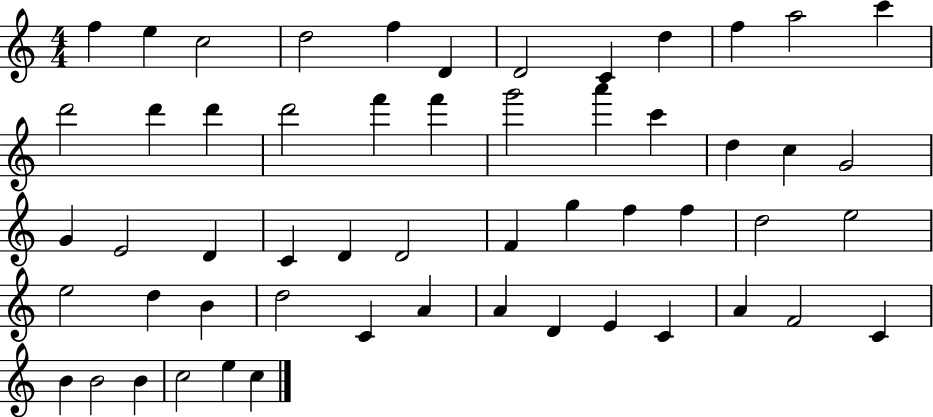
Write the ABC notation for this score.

X:1
T:
M:4/4
L:1/8
K:C
f2 e2 c4 | d4 f2 D2 | D4 C2 d2 | f2 a4 c'2 |
d'4 d'2 d'2 | d'4 f'2 f'2 | g'4 a'2 c'2 | d2 c2 G4 |
G2 E4 D2 | C2 D2 D4 | F2 g2 f2 f2 | d4 e4 |
e4 d2 B2 | d4 C2 A2 | A2 D2 E2 C2 | A2 F4 C2 |
B2 B4 B2 | c4 e2 c2 |]